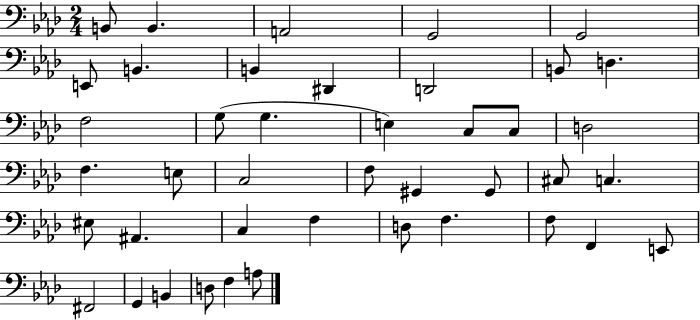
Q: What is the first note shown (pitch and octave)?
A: B2